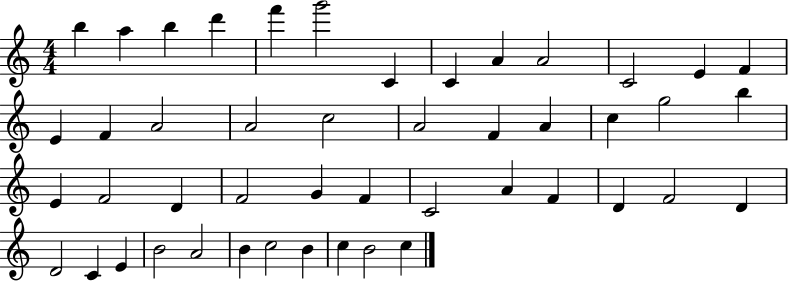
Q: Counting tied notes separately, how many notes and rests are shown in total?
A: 47